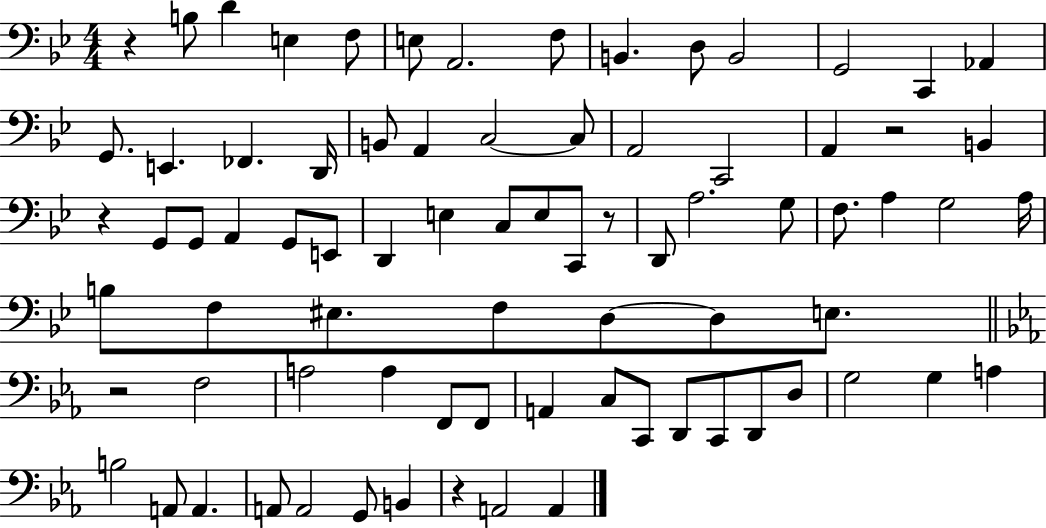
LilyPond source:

{
  \clef bass
  \numericTimeSignature
  \time 4/4
  \key bes \major
  r4 b8 d'4 e4 f8 | e8 a,2. f8 | b,4. d8 b,2 | g,2 c,4 aes,4 | \break g,8. e,4. fes,4. d,16 | b,8 a,4 c2~ c8 | a,2 c,2 | a,4 r2 b,4 | \break r4 g,8 g,8 a,4 g,8 e,8 | d,4 e4 c8 e8 c,8 r8 | d,8 a2. g8 | f8. a4 g2 a16 | \break b8 f8 eis8. f8 d8~ d8 e8. | \bar "||" \break \key c \minor r2 f2 | a2 a4 f,8 f,8 | a,4 c8 c,8 d,8 c,8 d,8 d8 | g2 g4 a4 | \break b2 a,8 a,4. | a,8 a,2 g,8 b,4 | r4 a,2 a,4 | \bar "|."
}